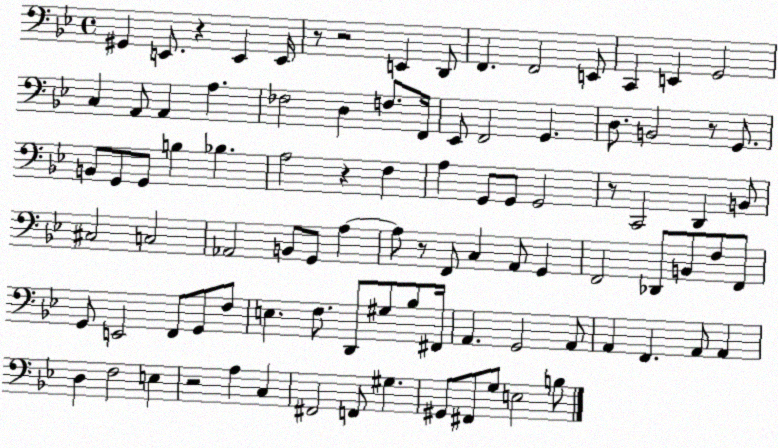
X:1
T:
M:C
L:1/8
K:Bb clef=bass
^G,,2 =E,,3/2 z2 =E,,2 =E,,/2 | z z4 =E,,2 D,, | F,,3 F,,4 =E,, | C,,2 =E,,2 G,,4 |
C,2 A,, A,,2 A,3 | _F,4 D,2 =F,3/2 =F,,/2 | E,, F,,4 G,,3 | D,3/2 =B,,4 z G,,3/2 |
=B,, G,, G,, =B,2 _B,3 | A,4 z2 F,2 | A,2 G,, G,, G,,4 | z C,,4 D,,2 =B,, |
^C,4 =C,4 | _A,,4 =B,, G,, =A,2- | A, z F,, C,2 A,, G,,2 | F,,4 _D,, =B,, F, F,, |
G,, =E,,4 F,, G,, F, | =E,3 F,3/2 D,, ^G, B, ^F,,/2 | A,,3 G,,4 A,, | A,,2 F,,3 A,, A,,2 |
D,2 F,4 =E,2 | z4 A,2 C,2 | ^F,,4 =F,, ^G,3 | ^G,, ^F,, =G, =E,4 =B, |]